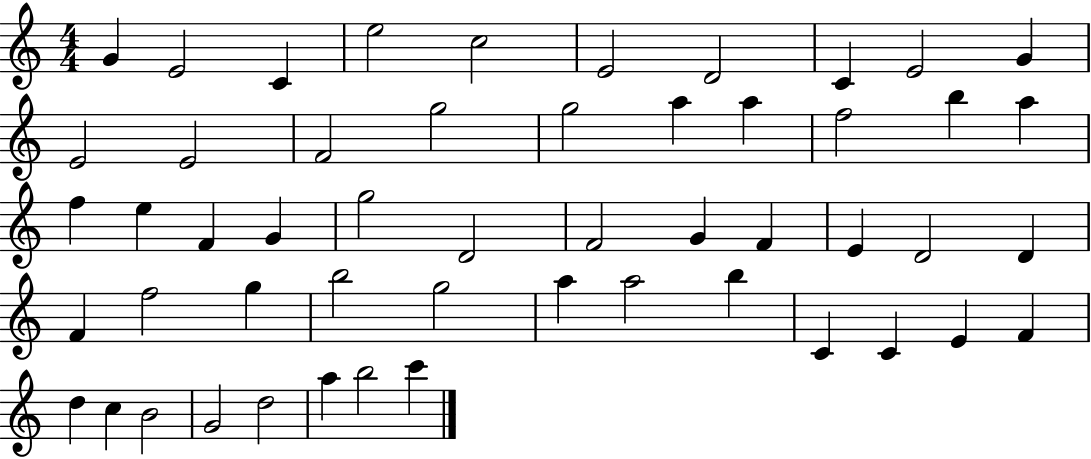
X:1
T:
M:4/4
L:1/8
K:C
G2 E4 C2 | e4 c4 | E4 D4 | C2 E4 G2 |
E4 E4 | F4 g4 | g4 a2 a2 | f4 b2 a2 |
f2 e2 F2 G2 | g4 D4 | F4 G2 F2 | E2 D4 D2 |
F2 f4 g2 | b4 g4 | a2 a4 b2 | C2 C2 E2 F2 |
d2 c2 B4 | G4 d4 | a2 b4 c'2 |]